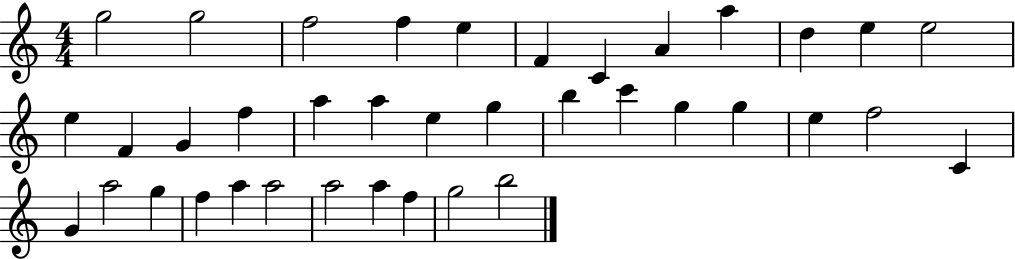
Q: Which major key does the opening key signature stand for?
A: C major